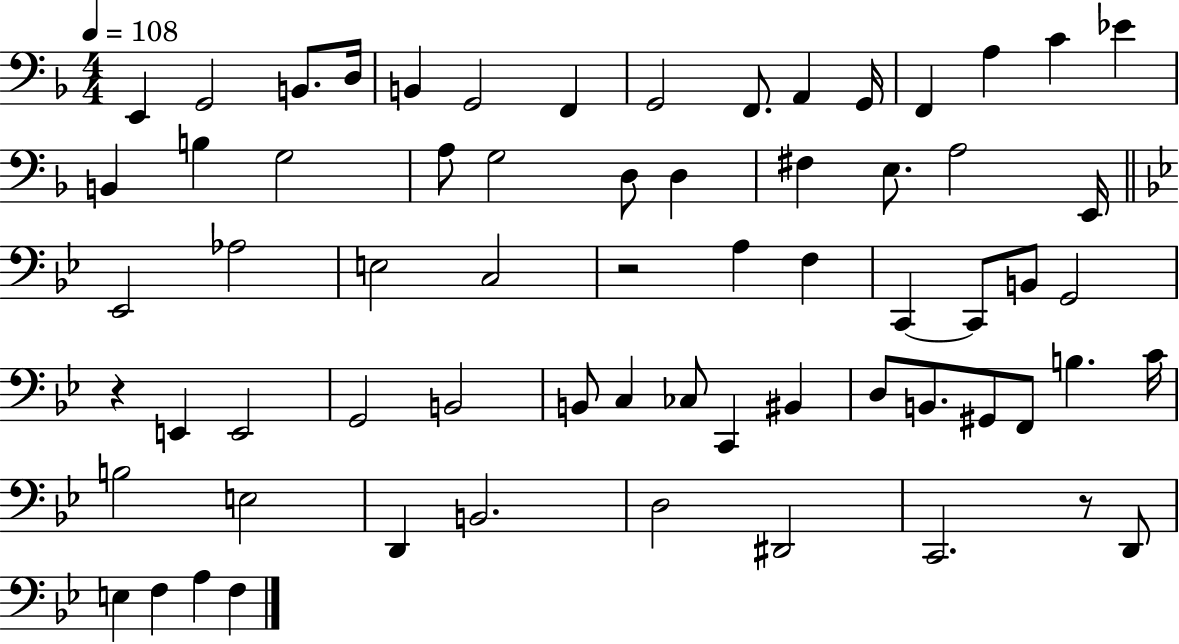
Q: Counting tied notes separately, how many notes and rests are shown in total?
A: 66